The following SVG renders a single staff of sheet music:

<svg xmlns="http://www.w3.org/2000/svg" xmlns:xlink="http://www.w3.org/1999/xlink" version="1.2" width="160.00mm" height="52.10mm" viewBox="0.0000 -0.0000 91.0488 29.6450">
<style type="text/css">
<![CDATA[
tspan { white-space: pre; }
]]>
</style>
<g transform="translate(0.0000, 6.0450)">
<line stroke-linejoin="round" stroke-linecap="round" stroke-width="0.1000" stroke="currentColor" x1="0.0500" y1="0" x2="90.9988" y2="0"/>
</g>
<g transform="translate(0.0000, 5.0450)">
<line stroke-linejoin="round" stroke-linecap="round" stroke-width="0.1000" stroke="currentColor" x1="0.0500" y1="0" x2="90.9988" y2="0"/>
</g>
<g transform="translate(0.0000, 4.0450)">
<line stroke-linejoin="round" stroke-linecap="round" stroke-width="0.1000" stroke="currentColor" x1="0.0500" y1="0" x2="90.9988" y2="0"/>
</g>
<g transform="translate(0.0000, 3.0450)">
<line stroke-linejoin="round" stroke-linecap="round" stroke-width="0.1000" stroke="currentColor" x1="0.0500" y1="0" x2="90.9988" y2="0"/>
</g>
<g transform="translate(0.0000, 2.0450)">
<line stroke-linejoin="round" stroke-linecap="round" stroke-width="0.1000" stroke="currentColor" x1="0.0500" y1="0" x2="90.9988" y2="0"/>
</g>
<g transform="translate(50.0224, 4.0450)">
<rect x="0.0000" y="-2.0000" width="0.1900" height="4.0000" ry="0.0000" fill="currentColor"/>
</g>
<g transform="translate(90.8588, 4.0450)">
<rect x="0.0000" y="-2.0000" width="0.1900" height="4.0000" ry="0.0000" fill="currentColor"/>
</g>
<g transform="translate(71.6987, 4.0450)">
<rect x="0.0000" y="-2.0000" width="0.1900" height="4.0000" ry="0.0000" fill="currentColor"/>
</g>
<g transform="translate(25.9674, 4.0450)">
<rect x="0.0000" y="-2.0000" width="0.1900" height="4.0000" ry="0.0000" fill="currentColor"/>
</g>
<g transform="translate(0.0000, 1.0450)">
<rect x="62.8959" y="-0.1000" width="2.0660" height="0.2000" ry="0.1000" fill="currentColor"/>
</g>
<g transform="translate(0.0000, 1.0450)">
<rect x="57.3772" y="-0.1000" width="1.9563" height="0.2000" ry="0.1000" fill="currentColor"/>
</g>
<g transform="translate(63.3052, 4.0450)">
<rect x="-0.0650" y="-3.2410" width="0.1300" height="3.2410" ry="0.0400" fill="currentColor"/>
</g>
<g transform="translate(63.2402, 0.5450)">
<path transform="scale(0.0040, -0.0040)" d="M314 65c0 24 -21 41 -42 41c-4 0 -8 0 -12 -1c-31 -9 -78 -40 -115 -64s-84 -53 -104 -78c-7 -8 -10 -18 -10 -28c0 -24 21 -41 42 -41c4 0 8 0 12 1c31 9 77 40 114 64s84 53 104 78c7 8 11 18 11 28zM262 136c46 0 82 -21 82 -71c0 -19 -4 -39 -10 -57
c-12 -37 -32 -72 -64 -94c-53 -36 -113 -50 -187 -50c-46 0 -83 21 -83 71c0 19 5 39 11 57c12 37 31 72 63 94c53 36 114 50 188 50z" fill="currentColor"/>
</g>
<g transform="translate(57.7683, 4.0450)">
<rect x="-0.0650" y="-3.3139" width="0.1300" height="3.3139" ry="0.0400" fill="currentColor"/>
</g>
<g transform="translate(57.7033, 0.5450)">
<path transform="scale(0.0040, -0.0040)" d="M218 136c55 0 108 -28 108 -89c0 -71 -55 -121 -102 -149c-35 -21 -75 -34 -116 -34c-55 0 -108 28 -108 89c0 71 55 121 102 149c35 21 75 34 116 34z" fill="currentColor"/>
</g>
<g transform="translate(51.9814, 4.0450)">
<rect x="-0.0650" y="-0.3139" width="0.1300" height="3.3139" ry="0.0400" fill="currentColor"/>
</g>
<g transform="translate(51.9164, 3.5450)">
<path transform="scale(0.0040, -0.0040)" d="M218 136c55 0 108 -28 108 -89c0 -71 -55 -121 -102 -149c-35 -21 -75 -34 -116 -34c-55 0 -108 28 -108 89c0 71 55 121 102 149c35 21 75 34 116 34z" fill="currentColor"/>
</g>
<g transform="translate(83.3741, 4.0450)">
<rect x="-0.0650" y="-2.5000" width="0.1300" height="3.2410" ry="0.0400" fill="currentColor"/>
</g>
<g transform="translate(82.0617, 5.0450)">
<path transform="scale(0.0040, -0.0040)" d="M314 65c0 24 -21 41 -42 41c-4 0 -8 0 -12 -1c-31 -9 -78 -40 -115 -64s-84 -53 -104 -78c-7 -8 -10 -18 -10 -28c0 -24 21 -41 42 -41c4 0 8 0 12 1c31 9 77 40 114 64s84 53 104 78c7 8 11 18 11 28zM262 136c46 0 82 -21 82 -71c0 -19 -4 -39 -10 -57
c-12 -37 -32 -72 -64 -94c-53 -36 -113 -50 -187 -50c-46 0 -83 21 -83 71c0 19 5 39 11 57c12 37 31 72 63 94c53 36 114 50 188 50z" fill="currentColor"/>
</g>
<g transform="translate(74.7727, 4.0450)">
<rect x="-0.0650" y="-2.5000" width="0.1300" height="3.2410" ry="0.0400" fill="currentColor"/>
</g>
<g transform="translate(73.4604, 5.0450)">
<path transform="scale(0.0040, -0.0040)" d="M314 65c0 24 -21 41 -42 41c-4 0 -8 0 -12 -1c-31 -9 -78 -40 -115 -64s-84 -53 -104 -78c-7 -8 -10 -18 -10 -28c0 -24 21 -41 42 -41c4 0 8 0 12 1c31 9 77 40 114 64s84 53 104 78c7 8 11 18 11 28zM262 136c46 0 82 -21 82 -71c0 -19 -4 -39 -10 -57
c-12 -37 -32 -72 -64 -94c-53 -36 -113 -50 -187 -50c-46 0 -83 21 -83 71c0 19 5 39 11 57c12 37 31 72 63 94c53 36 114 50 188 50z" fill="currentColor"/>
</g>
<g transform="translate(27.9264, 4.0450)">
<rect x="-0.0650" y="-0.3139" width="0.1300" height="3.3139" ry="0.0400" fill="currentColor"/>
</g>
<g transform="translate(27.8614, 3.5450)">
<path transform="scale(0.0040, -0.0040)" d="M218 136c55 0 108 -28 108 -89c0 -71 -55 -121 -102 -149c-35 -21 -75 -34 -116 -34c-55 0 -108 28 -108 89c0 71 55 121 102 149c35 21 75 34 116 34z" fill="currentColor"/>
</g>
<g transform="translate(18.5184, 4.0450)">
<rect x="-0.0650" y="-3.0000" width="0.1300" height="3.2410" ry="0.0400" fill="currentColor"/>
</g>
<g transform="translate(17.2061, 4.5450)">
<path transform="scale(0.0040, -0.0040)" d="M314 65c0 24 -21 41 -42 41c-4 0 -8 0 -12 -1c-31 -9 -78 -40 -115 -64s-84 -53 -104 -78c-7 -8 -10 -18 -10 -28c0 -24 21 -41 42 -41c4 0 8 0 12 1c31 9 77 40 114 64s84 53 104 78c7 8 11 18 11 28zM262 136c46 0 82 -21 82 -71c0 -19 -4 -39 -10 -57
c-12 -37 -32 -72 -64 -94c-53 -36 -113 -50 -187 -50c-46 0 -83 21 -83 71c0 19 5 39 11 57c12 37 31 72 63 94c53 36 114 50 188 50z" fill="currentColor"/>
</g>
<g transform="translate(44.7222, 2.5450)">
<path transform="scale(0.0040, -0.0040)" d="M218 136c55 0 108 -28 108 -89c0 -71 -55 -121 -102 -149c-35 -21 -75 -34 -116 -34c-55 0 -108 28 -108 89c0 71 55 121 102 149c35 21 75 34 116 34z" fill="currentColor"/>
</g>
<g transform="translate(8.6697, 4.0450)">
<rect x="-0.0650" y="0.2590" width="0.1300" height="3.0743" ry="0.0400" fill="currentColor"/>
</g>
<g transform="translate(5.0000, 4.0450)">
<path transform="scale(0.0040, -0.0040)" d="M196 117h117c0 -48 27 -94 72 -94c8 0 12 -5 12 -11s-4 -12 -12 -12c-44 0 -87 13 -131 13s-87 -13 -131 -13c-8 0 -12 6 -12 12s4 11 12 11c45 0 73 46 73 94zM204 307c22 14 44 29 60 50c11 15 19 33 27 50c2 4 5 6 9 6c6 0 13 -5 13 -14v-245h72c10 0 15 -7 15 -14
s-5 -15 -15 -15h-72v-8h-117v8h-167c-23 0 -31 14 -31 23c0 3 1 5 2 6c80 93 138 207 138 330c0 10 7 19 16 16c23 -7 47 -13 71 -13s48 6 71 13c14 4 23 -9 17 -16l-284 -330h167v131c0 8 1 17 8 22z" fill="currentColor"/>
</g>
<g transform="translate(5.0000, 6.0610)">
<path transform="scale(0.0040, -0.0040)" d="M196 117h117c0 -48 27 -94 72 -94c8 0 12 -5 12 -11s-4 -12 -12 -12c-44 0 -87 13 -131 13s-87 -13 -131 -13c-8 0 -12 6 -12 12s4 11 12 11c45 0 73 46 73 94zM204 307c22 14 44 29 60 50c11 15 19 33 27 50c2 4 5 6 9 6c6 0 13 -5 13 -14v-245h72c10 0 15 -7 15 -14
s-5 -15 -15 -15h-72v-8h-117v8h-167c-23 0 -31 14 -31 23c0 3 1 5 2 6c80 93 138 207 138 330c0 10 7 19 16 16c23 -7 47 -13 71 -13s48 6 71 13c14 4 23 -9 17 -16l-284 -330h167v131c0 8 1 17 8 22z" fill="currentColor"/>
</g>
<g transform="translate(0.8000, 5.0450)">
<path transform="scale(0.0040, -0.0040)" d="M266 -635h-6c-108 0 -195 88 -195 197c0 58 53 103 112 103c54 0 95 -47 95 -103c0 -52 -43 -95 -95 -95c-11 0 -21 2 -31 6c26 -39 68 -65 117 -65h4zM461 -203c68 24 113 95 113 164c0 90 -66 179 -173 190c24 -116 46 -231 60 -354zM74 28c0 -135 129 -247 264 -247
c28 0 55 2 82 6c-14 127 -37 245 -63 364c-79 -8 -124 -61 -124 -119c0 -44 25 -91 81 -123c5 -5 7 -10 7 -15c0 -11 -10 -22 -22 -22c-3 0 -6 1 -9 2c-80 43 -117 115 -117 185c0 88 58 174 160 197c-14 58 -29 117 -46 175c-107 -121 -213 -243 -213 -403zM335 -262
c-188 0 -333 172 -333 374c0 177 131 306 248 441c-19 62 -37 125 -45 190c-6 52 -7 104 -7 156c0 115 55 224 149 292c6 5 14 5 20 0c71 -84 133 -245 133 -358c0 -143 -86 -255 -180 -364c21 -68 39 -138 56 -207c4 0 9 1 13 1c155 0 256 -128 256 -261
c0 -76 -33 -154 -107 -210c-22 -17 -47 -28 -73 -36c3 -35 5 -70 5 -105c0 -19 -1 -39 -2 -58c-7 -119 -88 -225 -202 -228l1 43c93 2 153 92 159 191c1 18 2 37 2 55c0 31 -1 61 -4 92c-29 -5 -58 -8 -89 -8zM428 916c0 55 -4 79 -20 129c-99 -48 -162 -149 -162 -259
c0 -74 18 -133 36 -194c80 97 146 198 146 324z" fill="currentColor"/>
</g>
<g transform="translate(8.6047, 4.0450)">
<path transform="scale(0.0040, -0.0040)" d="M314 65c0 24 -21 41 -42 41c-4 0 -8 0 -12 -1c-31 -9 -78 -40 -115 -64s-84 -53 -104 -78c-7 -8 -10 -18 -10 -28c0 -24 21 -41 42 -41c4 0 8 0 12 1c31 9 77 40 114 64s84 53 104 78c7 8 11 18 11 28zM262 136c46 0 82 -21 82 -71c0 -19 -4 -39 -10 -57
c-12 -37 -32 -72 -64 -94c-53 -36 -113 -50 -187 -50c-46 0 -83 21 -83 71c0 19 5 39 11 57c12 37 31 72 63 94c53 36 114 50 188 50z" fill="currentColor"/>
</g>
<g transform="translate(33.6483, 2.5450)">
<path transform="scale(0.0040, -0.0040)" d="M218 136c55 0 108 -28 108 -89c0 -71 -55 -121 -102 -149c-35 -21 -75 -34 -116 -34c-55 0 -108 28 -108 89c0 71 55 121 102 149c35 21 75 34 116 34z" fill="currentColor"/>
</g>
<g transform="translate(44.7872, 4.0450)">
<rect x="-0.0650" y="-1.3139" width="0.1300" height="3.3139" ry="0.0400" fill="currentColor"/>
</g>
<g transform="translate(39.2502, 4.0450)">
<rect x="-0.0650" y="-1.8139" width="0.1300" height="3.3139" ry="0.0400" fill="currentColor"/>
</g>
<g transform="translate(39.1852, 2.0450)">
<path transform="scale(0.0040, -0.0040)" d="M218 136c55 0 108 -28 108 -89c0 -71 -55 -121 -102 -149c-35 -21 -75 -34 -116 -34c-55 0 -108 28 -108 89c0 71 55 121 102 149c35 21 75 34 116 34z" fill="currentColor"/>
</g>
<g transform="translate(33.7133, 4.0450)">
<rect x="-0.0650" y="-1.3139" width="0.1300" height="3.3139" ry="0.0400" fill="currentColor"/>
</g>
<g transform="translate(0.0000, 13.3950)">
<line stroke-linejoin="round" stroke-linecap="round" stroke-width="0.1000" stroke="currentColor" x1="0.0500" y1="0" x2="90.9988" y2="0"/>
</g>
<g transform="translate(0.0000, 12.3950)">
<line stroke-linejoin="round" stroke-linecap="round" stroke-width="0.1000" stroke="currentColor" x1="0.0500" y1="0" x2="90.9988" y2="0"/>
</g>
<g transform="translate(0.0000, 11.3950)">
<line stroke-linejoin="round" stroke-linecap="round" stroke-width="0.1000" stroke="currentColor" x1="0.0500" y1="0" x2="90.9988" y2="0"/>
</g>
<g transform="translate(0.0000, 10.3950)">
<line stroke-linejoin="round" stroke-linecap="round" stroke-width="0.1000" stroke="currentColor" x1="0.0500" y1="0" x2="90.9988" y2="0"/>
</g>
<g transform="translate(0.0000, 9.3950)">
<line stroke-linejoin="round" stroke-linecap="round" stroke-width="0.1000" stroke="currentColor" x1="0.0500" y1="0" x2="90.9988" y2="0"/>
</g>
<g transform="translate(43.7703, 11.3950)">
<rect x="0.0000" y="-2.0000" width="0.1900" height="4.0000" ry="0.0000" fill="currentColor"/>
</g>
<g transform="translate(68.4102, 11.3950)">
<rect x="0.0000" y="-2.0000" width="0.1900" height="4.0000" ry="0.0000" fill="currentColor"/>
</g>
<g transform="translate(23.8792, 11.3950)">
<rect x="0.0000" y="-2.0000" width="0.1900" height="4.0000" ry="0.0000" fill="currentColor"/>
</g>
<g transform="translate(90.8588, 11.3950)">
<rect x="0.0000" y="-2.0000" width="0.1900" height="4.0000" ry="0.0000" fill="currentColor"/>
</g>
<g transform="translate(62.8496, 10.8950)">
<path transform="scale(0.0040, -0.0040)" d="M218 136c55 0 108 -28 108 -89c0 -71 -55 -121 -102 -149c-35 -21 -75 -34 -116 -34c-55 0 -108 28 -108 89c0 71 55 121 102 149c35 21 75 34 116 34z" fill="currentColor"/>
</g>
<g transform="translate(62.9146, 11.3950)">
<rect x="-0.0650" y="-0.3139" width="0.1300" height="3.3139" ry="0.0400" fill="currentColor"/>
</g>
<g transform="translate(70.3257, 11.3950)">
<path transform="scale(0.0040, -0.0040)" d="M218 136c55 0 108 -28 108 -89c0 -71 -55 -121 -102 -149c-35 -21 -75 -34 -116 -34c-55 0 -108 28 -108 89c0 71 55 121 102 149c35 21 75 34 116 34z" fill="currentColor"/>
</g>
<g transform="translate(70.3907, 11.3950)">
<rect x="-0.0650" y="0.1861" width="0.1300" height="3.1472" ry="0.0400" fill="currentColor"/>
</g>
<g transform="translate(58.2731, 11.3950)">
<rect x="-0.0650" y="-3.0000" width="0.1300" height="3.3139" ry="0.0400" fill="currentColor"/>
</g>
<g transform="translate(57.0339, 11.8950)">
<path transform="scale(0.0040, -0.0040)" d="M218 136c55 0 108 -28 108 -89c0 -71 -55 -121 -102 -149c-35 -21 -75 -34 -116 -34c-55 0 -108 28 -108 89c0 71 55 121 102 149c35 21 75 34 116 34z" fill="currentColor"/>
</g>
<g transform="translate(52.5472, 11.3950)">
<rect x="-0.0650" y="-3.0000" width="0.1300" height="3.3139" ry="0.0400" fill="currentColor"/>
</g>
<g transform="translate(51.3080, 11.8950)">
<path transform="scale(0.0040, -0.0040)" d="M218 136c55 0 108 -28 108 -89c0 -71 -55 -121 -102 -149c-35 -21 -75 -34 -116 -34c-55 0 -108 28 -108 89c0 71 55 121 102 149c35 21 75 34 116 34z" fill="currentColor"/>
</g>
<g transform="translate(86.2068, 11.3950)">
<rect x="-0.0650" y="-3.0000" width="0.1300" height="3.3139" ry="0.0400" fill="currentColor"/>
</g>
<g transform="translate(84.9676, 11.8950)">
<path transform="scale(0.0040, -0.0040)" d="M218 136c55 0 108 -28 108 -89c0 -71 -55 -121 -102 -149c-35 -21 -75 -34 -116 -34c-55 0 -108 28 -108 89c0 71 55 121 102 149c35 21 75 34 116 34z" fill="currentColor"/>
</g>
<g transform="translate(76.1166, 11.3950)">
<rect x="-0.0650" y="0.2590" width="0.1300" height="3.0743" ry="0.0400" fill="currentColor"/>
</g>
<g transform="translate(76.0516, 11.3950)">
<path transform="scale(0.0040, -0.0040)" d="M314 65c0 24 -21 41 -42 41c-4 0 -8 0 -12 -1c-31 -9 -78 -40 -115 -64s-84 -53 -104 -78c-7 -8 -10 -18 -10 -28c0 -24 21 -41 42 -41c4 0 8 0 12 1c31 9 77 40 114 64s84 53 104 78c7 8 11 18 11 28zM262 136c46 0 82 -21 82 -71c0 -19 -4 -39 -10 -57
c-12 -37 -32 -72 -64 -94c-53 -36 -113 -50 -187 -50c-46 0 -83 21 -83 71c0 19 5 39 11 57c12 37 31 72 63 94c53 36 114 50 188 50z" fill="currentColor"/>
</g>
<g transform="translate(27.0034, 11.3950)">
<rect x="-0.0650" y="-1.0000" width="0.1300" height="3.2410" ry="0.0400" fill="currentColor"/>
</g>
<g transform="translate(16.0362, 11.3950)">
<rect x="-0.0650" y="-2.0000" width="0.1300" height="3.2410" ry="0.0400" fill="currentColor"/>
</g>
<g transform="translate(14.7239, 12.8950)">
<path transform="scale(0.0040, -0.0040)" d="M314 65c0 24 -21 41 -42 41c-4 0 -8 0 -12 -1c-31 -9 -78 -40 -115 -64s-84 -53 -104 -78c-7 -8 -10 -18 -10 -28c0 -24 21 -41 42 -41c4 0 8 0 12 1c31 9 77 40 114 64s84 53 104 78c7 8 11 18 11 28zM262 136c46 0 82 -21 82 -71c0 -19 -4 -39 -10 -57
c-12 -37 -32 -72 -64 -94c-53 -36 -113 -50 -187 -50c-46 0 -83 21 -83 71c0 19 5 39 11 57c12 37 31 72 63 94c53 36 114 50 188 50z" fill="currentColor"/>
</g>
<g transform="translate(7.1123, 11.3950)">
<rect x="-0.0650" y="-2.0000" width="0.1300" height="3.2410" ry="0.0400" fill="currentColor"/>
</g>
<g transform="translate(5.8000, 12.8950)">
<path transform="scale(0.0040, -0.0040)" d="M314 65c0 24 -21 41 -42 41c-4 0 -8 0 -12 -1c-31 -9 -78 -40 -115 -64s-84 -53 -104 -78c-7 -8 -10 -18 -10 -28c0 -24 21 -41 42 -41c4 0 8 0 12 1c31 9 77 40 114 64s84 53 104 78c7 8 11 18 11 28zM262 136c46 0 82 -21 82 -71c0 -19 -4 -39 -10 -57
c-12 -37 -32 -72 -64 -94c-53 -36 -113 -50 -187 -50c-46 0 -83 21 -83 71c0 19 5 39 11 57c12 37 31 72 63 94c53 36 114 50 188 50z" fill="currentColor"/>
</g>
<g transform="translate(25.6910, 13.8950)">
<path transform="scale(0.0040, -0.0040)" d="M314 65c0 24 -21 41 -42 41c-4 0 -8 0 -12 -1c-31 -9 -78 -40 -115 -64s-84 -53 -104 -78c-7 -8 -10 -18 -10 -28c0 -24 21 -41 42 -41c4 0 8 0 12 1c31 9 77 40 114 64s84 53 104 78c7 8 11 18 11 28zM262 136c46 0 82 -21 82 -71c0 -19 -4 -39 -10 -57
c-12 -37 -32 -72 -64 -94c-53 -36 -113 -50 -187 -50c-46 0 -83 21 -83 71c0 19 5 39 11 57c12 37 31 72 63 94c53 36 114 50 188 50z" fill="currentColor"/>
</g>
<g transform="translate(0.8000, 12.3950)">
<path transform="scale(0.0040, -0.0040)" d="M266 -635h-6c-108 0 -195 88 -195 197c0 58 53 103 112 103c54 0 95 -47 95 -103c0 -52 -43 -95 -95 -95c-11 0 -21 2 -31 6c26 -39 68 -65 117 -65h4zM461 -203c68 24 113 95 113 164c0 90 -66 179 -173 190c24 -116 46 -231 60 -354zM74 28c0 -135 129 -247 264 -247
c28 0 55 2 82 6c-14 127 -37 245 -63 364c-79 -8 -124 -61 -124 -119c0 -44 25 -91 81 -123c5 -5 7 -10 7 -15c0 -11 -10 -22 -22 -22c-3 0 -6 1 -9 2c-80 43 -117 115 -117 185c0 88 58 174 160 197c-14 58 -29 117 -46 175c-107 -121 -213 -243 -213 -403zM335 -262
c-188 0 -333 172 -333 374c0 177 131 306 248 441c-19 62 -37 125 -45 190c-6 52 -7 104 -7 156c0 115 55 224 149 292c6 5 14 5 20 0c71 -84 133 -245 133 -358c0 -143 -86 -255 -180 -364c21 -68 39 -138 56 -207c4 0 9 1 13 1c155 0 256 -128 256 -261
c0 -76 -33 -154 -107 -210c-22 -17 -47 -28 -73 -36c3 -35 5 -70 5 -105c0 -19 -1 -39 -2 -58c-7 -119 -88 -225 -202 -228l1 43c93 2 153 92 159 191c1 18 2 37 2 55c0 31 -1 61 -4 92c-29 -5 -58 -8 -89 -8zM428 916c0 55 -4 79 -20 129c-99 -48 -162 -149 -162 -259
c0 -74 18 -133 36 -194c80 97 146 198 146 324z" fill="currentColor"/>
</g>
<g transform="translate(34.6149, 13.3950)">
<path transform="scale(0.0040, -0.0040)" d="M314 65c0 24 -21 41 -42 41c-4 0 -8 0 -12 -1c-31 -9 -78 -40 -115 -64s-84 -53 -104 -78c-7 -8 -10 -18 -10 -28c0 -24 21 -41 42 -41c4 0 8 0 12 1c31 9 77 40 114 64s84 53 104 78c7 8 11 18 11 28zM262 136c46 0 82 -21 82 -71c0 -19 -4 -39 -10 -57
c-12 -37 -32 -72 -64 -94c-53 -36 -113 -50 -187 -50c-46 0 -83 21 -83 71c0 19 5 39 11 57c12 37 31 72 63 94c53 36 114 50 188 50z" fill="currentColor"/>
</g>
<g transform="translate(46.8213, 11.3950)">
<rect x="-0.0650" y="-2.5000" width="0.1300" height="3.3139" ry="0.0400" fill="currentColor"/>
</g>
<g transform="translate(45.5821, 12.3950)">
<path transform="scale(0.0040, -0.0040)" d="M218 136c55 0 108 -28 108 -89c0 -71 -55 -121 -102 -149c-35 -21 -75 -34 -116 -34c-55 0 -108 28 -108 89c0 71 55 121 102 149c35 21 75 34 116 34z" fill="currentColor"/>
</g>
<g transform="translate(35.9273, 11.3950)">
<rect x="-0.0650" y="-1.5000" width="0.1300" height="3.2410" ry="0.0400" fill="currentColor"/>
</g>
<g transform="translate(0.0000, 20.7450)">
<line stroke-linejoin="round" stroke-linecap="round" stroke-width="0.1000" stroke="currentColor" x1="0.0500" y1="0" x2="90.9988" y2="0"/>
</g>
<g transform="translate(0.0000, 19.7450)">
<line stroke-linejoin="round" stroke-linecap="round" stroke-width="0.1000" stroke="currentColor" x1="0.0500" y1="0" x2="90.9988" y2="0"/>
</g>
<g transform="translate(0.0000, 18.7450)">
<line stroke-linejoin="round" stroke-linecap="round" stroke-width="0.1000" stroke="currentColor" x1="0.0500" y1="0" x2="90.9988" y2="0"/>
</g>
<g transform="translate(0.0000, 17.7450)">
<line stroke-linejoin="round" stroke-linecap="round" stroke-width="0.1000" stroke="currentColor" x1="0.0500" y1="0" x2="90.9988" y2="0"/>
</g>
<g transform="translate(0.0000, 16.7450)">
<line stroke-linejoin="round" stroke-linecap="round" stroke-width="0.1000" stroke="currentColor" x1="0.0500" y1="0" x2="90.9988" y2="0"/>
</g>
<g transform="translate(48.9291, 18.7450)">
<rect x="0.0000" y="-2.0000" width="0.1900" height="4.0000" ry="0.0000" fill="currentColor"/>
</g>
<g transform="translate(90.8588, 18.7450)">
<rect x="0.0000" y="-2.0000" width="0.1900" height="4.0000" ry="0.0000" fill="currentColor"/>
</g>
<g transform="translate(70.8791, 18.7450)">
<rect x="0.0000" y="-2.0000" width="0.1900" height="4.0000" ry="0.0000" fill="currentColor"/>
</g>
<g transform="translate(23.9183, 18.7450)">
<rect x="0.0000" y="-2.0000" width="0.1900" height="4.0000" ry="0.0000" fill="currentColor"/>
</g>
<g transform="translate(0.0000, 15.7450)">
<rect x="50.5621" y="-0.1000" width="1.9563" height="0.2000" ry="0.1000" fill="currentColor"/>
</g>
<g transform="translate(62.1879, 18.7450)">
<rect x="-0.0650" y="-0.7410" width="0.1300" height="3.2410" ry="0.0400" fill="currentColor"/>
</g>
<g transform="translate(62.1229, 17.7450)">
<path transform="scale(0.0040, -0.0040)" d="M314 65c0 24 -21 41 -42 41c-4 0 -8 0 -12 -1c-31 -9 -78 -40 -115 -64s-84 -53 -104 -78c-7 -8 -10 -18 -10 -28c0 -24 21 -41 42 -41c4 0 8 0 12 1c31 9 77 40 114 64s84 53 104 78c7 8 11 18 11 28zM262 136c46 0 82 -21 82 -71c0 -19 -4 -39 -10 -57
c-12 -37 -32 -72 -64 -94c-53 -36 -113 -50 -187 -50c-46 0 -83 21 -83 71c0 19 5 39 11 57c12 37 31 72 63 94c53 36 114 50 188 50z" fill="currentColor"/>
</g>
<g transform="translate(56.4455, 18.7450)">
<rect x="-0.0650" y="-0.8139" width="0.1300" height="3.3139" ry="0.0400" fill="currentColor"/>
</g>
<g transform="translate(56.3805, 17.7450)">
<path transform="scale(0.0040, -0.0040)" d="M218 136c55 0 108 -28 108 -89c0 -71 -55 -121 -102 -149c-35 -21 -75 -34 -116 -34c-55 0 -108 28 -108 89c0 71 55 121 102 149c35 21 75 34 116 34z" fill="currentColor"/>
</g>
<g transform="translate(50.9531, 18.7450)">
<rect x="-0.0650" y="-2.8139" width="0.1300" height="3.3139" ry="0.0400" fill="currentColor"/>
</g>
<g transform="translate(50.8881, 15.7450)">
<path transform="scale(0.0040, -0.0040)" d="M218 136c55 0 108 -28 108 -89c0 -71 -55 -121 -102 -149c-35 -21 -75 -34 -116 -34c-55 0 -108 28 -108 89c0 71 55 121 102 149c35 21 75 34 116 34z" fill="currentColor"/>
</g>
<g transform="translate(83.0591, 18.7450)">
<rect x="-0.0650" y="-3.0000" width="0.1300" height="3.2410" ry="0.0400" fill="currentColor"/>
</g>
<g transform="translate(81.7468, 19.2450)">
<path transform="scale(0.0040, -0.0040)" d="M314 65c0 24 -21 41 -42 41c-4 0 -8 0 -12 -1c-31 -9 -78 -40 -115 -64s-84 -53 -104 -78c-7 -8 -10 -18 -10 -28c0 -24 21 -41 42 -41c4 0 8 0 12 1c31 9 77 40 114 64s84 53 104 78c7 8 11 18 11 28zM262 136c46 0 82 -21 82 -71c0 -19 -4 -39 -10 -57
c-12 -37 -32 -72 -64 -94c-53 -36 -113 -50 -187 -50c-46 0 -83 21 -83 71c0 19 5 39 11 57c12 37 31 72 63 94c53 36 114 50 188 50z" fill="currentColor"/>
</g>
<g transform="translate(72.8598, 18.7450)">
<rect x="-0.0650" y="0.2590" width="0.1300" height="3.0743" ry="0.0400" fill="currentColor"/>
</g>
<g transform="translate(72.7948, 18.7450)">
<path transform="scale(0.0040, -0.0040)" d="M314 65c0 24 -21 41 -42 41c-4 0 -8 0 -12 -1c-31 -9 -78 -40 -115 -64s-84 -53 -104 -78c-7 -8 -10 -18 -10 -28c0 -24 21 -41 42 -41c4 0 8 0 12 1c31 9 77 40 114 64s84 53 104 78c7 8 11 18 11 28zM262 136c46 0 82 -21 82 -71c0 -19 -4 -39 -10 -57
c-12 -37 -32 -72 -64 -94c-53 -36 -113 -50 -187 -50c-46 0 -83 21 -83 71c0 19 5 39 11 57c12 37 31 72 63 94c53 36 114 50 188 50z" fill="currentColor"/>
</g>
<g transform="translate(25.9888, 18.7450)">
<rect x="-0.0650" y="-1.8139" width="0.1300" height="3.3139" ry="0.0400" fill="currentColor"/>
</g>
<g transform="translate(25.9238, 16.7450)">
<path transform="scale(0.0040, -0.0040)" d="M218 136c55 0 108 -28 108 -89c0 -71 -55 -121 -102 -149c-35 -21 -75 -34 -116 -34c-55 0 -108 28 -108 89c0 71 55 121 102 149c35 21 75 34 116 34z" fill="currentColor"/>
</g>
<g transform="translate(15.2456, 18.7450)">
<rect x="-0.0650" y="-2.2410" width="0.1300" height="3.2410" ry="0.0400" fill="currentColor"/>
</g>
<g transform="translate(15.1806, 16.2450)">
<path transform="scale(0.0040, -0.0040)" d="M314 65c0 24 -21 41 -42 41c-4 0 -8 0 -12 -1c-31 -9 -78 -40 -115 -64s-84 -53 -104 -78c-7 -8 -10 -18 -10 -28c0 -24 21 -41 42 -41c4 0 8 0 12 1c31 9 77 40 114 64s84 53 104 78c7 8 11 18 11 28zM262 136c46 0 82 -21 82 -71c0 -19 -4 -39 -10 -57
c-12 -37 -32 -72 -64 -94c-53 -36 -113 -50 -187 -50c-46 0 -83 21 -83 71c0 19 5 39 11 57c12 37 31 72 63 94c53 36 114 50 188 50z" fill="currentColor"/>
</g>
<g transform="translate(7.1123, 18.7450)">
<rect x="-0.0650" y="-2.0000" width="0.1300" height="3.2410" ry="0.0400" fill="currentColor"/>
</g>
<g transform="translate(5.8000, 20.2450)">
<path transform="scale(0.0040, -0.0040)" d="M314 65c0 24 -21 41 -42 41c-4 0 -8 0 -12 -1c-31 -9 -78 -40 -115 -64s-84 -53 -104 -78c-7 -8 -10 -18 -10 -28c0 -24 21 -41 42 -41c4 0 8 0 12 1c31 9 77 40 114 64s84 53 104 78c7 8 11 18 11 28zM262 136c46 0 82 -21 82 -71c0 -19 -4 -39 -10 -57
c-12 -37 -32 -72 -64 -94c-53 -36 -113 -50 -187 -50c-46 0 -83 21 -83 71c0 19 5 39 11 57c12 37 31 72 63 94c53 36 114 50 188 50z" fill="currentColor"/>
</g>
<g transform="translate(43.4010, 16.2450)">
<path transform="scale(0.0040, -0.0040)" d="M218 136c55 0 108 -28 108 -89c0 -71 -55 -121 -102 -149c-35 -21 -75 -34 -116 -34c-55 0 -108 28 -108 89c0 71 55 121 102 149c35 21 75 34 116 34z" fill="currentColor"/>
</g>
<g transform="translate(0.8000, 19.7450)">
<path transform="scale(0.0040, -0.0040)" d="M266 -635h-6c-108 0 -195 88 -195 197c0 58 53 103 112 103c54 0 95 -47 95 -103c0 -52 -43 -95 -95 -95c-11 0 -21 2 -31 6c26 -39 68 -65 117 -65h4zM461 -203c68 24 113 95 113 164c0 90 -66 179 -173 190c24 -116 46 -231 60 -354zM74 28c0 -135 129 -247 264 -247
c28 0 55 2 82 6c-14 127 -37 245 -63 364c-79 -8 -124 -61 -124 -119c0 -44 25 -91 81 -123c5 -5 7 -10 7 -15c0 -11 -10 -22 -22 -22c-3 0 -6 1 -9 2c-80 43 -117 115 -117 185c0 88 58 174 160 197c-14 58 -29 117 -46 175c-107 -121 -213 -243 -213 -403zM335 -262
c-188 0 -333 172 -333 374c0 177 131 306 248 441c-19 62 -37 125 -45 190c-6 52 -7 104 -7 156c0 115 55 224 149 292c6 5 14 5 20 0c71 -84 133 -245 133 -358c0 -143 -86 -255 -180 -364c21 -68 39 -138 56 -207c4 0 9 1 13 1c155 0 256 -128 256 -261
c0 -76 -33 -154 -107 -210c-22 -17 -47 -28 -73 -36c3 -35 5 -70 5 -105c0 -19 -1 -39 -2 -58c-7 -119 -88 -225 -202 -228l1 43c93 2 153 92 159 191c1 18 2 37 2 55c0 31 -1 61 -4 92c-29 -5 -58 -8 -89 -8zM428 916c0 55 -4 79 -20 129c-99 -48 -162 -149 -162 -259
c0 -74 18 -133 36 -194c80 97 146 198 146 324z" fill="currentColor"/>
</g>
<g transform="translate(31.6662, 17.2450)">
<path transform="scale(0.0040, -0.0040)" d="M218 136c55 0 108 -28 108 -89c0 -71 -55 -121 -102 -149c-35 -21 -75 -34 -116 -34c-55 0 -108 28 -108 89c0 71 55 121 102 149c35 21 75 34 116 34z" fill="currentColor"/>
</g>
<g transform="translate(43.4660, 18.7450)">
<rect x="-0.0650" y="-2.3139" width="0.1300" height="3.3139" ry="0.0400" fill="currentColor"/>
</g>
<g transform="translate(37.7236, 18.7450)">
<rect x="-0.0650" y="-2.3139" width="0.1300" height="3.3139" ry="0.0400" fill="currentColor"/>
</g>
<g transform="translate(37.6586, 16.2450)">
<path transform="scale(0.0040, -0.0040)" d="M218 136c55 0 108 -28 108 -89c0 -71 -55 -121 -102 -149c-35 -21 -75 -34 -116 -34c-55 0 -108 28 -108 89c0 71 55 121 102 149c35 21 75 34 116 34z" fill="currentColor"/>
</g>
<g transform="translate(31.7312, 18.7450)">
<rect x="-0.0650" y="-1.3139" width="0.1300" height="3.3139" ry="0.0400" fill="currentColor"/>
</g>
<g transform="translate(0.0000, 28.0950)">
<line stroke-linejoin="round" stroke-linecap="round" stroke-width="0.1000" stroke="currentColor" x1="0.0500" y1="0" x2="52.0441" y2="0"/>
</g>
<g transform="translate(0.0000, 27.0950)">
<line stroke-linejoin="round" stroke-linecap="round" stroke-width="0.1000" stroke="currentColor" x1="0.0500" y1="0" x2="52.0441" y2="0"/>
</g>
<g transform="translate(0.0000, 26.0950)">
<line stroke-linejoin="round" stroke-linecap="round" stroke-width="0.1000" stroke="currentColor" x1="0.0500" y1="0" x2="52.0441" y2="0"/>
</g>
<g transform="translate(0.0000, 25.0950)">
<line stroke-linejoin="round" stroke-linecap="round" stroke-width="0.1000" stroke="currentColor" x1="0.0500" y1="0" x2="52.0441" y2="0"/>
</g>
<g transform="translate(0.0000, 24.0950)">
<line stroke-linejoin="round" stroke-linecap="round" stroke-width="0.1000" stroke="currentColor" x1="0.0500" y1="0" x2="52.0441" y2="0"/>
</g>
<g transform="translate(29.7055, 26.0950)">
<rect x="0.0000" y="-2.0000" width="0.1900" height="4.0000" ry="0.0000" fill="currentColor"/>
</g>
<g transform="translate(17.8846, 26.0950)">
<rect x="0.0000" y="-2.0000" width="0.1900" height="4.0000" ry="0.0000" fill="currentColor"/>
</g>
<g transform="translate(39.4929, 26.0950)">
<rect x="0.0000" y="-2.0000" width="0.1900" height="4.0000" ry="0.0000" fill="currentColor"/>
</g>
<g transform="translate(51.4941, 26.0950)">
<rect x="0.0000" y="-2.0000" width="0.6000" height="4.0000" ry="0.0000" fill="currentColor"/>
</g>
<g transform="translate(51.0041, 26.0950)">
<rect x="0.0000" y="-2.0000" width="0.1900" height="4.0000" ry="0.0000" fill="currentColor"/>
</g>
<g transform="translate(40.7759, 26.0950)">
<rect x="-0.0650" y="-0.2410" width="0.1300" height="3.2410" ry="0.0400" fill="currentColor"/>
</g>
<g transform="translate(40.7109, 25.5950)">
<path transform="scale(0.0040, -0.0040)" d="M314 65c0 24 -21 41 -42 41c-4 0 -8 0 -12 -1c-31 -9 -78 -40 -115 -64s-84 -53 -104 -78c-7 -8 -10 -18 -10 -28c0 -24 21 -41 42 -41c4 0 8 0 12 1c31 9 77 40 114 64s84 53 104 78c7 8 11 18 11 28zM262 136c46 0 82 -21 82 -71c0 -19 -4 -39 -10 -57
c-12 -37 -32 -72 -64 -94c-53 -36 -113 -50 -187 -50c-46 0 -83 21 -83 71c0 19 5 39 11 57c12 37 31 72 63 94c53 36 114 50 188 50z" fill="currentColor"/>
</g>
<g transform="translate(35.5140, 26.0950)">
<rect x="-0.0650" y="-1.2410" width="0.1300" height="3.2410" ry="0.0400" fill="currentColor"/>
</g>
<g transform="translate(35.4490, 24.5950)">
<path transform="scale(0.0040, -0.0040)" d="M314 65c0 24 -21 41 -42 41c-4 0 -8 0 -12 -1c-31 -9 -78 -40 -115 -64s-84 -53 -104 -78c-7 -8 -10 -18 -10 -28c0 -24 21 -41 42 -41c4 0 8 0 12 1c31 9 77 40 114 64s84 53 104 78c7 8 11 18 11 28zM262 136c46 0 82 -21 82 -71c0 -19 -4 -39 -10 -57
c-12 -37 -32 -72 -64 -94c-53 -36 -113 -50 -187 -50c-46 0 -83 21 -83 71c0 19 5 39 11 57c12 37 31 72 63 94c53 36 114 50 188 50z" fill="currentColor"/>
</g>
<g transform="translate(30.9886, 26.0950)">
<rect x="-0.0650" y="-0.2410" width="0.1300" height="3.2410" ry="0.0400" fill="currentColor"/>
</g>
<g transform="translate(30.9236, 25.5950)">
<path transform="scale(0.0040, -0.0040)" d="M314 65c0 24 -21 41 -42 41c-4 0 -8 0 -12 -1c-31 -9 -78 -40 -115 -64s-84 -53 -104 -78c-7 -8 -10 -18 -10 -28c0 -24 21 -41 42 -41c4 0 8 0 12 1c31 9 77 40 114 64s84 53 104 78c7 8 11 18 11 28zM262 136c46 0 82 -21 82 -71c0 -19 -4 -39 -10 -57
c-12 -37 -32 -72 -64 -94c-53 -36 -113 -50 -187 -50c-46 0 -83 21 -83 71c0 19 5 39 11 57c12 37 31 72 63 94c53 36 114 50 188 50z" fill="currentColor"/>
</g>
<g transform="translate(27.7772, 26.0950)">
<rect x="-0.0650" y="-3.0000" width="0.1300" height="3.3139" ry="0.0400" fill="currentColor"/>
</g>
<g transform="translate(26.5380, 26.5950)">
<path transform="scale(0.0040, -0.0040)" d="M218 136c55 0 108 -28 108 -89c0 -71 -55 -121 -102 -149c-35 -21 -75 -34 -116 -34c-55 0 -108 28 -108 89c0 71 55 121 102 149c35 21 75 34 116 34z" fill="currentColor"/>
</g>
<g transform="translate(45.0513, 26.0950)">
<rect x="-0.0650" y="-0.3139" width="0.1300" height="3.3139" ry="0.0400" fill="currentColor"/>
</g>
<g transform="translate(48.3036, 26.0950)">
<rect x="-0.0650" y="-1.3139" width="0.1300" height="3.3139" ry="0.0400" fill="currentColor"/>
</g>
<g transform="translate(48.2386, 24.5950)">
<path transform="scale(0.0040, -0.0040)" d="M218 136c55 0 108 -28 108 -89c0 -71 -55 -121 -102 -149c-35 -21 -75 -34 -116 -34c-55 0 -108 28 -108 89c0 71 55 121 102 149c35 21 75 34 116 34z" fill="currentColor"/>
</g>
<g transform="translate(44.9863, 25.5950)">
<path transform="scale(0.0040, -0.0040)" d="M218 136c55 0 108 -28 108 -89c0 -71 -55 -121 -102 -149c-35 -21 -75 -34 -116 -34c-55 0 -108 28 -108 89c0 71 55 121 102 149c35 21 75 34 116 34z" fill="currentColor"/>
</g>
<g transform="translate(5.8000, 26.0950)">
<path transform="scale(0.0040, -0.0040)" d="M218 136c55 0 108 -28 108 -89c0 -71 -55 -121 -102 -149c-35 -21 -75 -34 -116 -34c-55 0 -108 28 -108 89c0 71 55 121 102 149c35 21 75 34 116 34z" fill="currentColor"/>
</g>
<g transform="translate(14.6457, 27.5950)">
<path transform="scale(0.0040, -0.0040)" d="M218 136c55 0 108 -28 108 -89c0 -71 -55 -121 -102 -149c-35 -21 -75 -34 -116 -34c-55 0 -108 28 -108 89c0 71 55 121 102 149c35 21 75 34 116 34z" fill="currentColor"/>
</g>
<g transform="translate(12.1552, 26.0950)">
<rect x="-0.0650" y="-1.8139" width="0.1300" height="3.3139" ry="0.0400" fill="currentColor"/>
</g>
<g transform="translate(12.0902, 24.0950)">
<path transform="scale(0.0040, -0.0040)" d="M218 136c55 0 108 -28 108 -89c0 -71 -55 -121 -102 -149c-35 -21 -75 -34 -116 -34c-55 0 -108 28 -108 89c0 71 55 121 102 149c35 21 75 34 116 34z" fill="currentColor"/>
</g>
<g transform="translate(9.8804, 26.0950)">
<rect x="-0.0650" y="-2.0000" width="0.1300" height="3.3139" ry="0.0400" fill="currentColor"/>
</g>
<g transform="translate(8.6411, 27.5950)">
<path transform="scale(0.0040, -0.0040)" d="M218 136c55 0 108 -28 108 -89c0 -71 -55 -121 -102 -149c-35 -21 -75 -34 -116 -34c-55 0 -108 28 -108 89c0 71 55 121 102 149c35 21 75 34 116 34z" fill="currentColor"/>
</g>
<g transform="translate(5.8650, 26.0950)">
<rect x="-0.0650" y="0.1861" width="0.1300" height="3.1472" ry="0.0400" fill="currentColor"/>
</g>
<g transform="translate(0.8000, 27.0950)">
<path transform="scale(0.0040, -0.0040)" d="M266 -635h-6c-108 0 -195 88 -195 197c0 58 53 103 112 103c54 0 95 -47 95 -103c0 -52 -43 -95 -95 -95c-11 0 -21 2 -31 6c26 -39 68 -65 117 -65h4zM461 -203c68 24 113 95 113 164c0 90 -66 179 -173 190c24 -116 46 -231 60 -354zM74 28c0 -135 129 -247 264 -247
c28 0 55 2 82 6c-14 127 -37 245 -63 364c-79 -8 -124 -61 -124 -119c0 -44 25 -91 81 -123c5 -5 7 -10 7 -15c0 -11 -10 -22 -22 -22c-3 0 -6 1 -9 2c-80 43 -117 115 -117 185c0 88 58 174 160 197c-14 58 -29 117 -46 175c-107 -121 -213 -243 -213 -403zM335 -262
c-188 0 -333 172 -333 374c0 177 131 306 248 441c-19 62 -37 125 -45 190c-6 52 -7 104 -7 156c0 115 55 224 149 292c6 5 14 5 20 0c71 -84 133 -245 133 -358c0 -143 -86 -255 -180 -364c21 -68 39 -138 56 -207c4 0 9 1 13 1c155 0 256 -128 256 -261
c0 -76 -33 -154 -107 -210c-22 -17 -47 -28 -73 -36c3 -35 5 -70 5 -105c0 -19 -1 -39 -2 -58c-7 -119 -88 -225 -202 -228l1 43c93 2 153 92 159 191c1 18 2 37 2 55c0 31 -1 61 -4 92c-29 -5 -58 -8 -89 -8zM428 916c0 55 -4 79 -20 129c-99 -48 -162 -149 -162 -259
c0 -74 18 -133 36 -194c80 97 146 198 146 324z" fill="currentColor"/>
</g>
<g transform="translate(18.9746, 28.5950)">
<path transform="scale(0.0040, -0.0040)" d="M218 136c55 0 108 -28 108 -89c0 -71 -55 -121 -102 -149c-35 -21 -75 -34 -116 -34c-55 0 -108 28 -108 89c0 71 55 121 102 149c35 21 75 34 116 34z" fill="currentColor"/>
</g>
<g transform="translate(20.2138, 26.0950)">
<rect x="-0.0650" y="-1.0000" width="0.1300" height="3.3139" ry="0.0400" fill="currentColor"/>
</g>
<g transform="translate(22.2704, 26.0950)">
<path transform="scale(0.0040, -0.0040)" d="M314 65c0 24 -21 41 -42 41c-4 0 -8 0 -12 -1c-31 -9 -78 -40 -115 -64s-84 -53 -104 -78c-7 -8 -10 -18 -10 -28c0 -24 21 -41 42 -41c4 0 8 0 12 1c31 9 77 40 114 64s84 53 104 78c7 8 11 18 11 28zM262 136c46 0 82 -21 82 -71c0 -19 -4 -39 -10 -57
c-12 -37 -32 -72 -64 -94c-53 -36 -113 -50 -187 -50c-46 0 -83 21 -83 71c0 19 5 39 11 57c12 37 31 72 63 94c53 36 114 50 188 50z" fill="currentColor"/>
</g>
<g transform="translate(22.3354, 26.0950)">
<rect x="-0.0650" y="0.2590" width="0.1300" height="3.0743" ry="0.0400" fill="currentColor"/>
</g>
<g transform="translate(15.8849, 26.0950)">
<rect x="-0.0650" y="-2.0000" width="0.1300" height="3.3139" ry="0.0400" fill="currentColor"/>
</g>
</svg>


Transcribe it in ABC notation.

X:1
T:
M:4/4
L:1/8
K:C
B4 A4 | c2 e2 f2 e2 | c2 b2 b4 | G4 G4 |
F4 F4 | D4 E4 | G2 A2 A2 c2 | B2 B4 A2 |
F4 g4 | f2 e2 g2 g2 | a2 d2 d4 | B4 A4 |
B2 F2 f2 F2 | D2 B4 A2 | c4 e4 | c4 c2 e2 |]